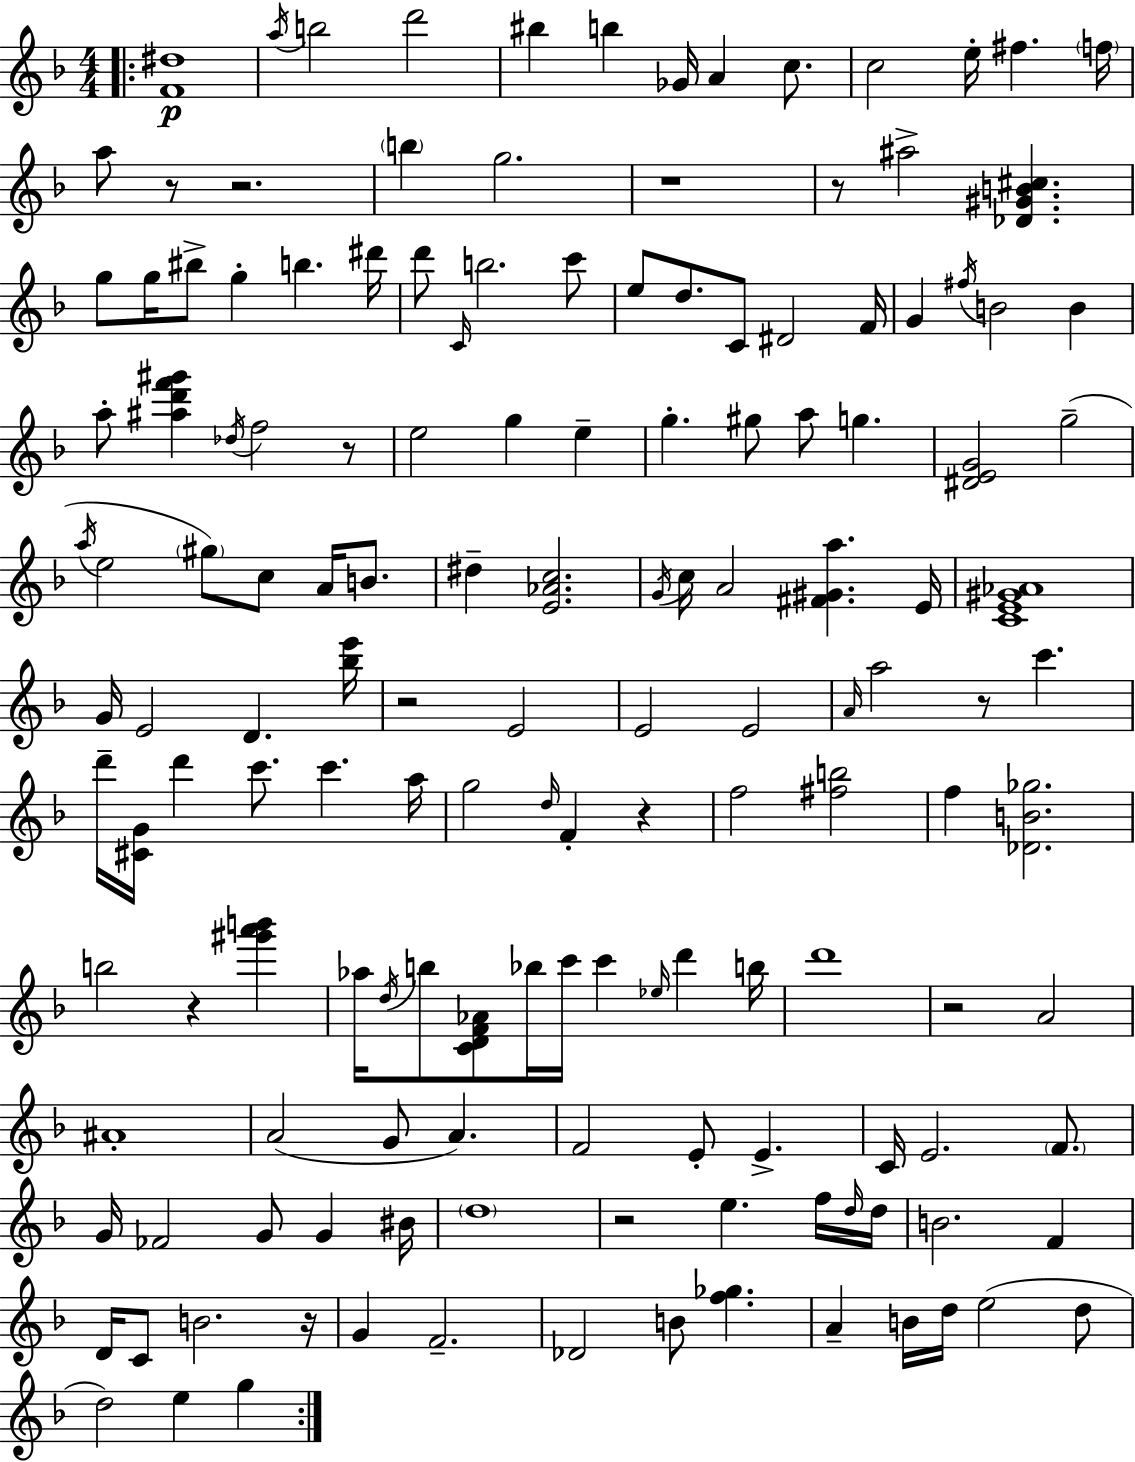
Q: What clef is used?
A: treble